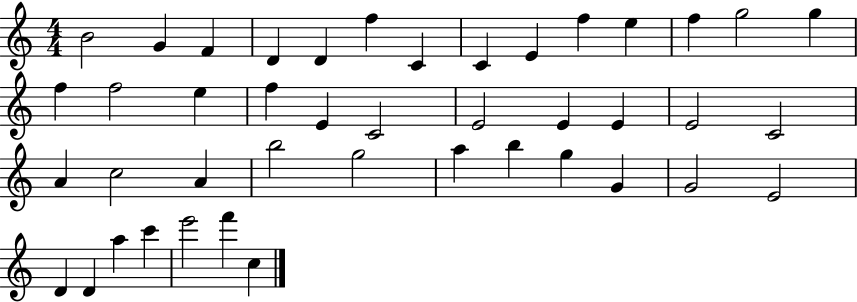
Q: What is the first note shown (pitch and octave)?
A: B4